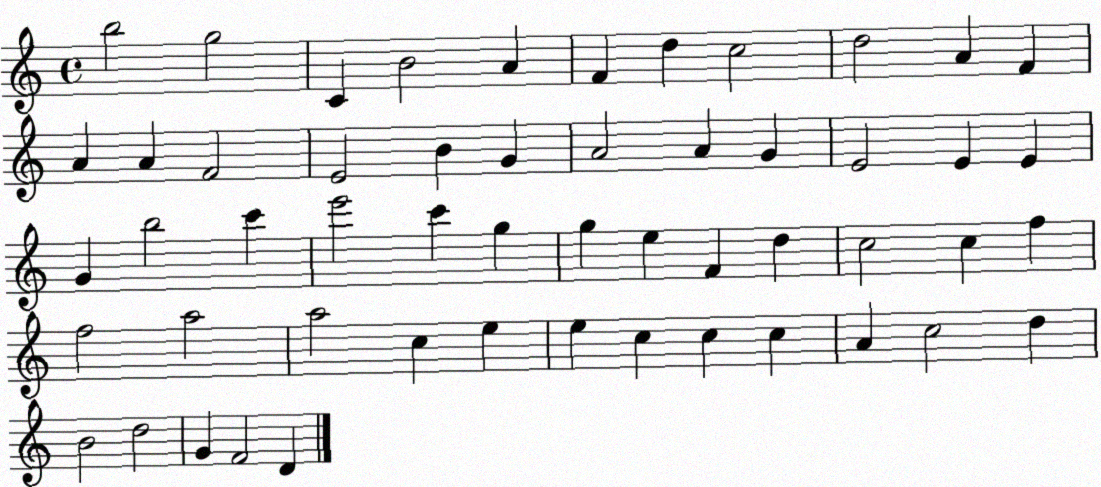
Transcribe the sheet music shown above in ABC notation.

X:1
T:
M:C
L:1/8
K:C
b4 g4 | C2 B4 A2 | F2 d2 c4 | d4 A2 F2 |
A2 A2 F4 | E4 B2 G2 | A4 A2 G2 | E4 E2 E2 |
G2 b4 c'2 | e'4 c'2 g2 | g2 e2 F2 d2 | c4 c2 f2 |
f4 a4 | a4 c2 e2 | e2 c2 c2 c2 | A2 c4 d2 |
B4 d4 | G2 F4 D2 |]